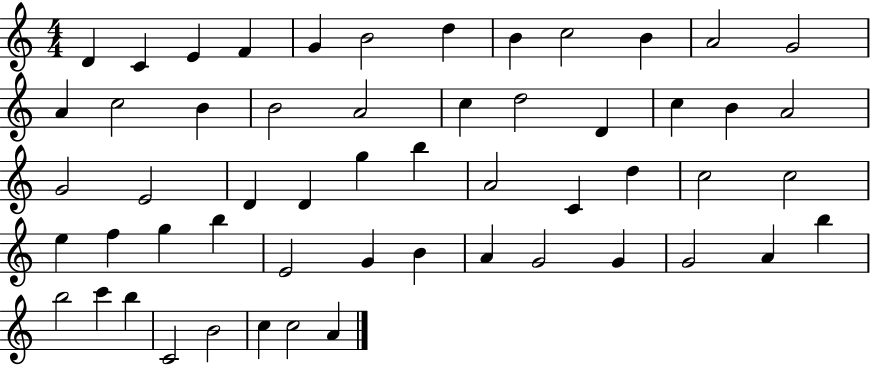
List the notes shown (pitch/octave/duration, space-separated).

D4/q C4/q E4/q F4/q G4/q B4/h D5/q B4/q C5/h B4/q A4/h G4/h A4/q C5/h B4/q B4/h A4/h C5/q D5/h D4/q C5/q B4/q A4/h G4/h E4/h D4/q D4/q G5/q B5/q A4/h C4/q D5/q C5/h C5/h E5/q F5/q G5/q B5/q E4/h G4/q B4/q A4/q G4/h G4/q G4/h A4/q B5/q B5/h C6/q B5/q C4/h B4/h C5/q C5/h A4/q